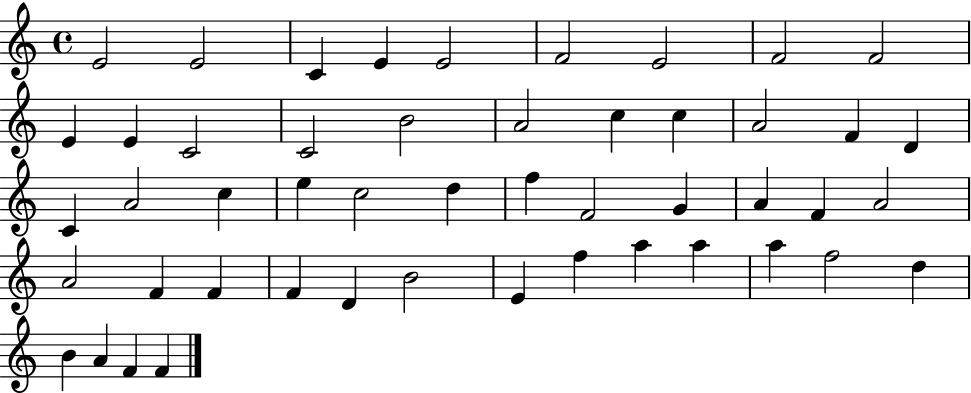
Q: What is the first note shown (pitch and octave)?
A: E4